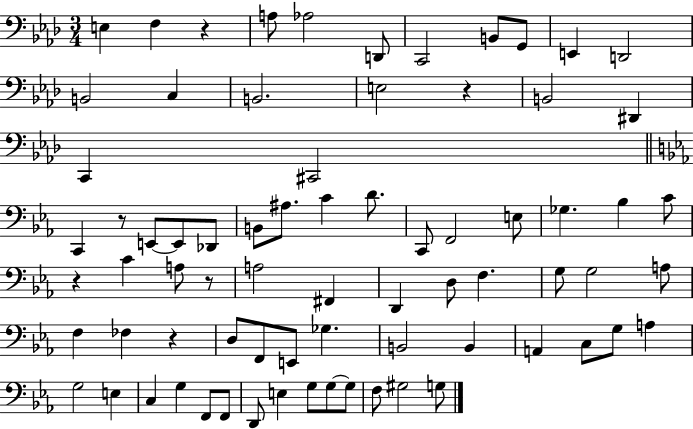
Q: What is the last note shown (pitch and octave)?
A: G3